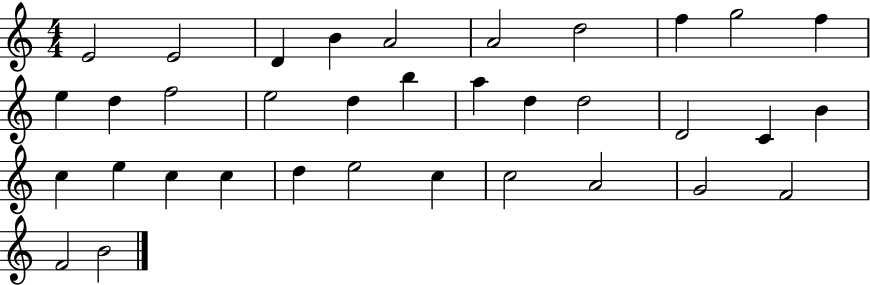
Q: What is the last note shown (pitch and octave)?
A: B4